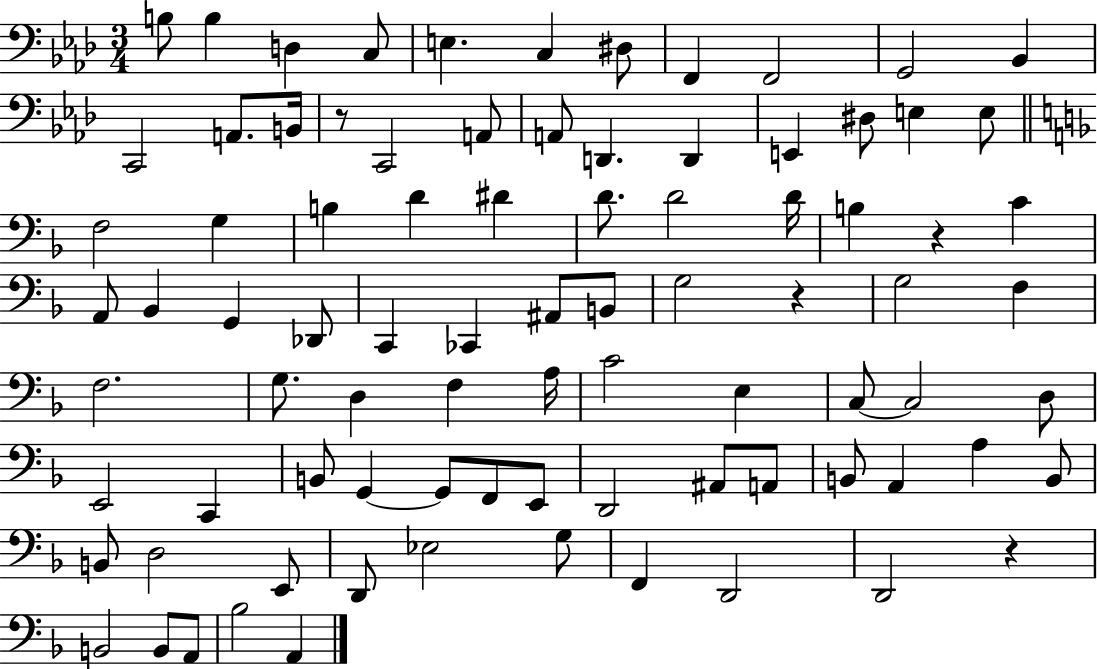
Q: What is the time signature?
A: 3/4